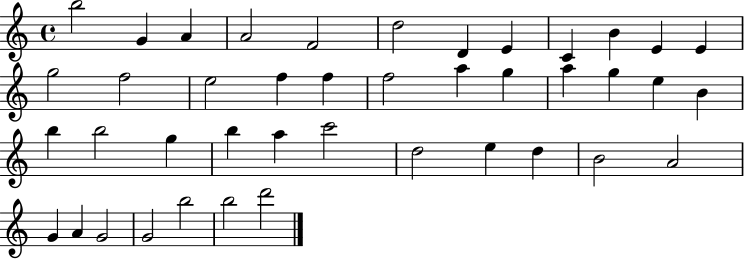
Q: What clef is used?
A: treble